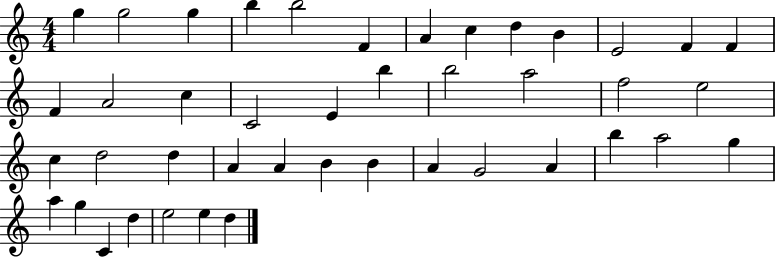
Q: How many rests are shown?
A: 0